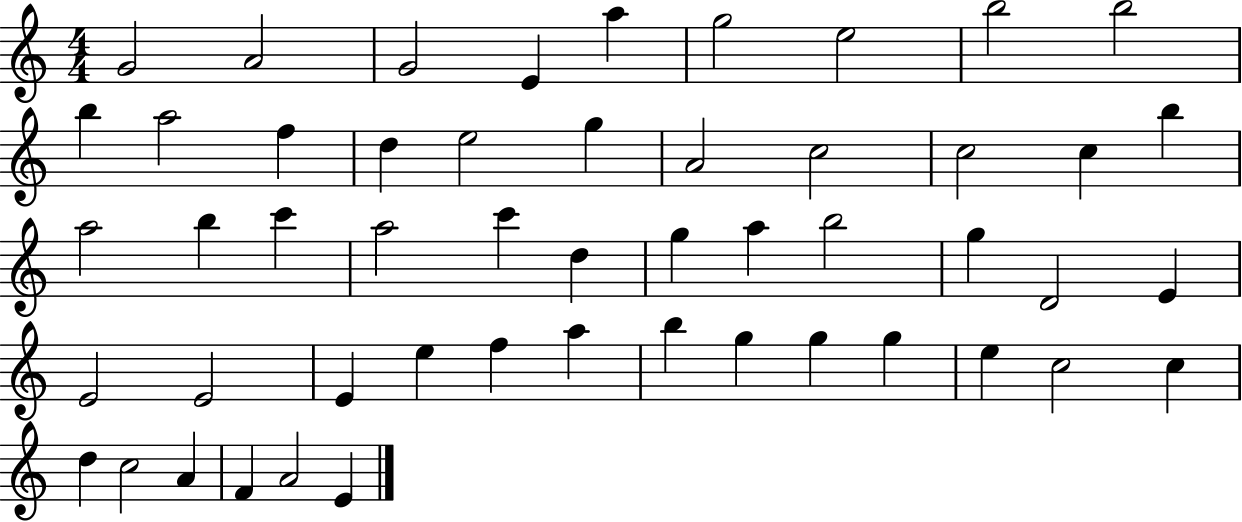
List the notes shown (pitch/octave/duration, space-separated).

G4/h A4/h G4/h E4/q A5/q G5/h E5/h B5/h B5/h B5/q A5/h F5/q D5/q E5/h G5/q A4/h C5/h C5/h C5/q B5/q A5/h B5/q C6/q A5/h C6/q D5/q G5/q A5/q B5/h G5/q D4/h E4/q E4/h E4/h E4/q E5/q F5/q A5/q B5/q G5/q G5/q G5/q E5/q C5/h C5/q D5/q C5/h A4/q F4/q A4/h E4/q